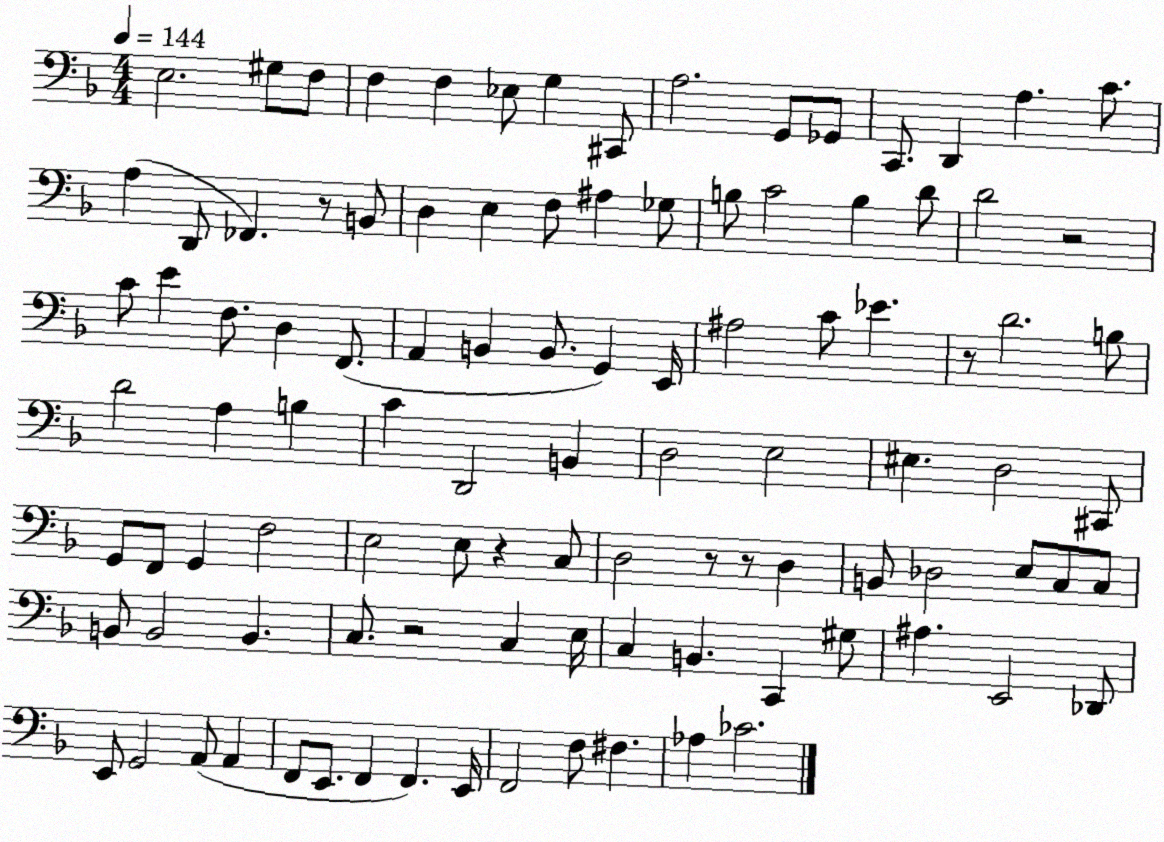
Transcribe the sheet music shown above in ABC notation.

X:1
T:
M:4/4
L:1/8
Q:1/4=144
K:F clef=bass
E,6 ^G, F, | F,2 F,2 _E, G,2 ^C,, | A,6 G,, _G,, | C,,3/2 D,,2 A,3 C3/2 |
(A,2 D,, _F,,3) z =B,, | D,2 E,2 F, ^A,2 _G, | =B, C4 =B,2 D | D4 z4 |
C E2 F,3/2 D,2 (F,,3/2 | A,,2 =B,,2 =B,,3/2 G,,2) E,,/2 | ^A,4 C _E3 | z D6 =B, |
D4 A,2 =B,2 | C2 D,,4 =B,,2 | D,4 E,4 | ^E,3 D,4 ^C,, |
G,, F,, G,,2 F,4 | E,4 E, z2 C, | D,4 z z D,2 | =B,, _D,4 E, C, C, |
=B,, =B,,4 =B,,3 | C,3/2 z4 C,2 E,/2 | C,2 =B,,3 C,,2 ^G, | ^A,3 E,,4 _D,, |
E,, G,,4 (A,, A,,2 | F,, E,,3/2 F,,2 F,,3) E,,/2 | F,,4 F, ^F,3 | _A,2 _C6 |]